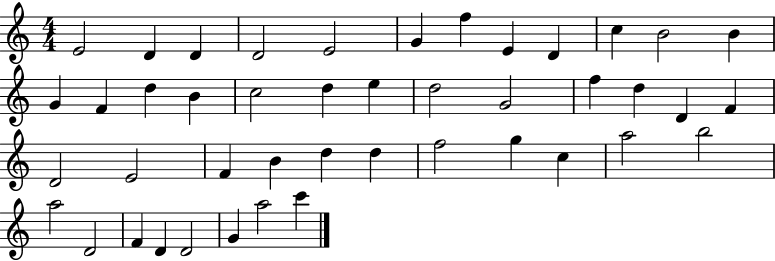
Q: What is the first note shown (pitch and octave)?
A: E4